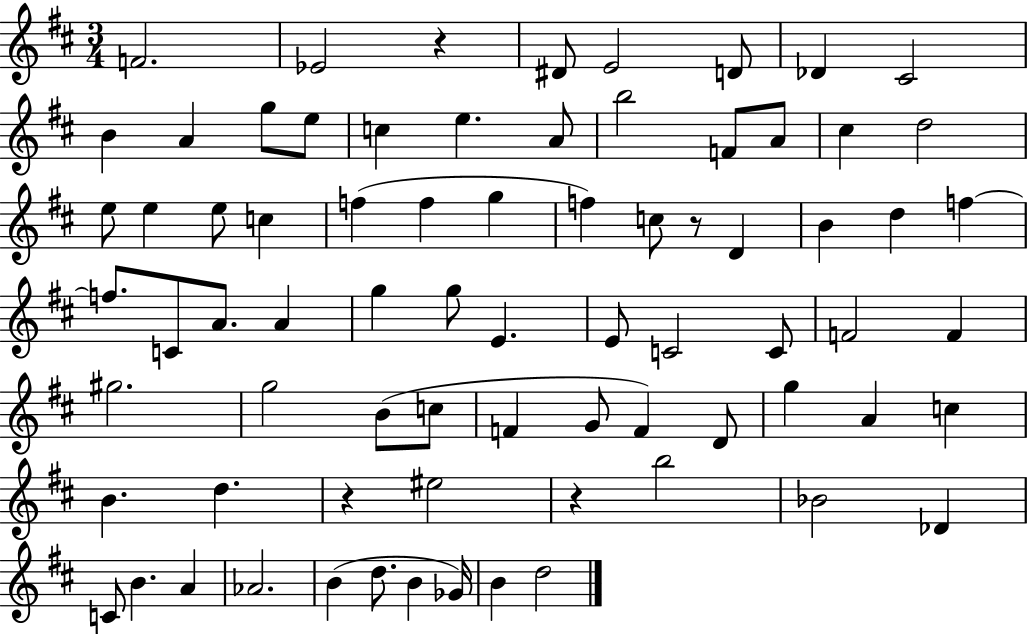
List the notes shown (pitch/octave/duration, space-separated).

F4/h. Eb4/h R/q D#4/e E4/h D4/e Db4/q C#4/h B4/q A4/q G5/e E5/e C5/q E5/q. A4/e B5/h F4/e A4/e C#5/q D5/h E5/e E5/q E5/e C5/q F5/q F5/q G5/q F5/q C5/e R/e D4/q B4/q D5/q F5/q F5/e. C4/e A4/e. A4/q G5/q G5/e E4/q. E4/e C4/h C4/e F4/h F4/q G#5/h. G5/h B4/e C5/e F4/q G4/e F4/q D4/e G5/q A4/q C5/q B4/q. D5/q. R/q E#5/h R/q B5/h Bb4/h Db4/q C4/e B4/q. A4/q Ab4/h. B4/q D5/e. B4/q Gb4/s B4/q D5/h